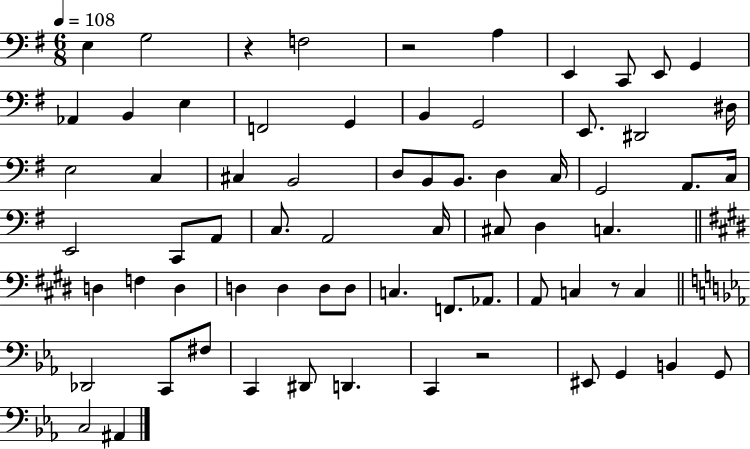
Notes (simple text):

E3/q G3/h R/q F3/h R/h A3/q E2/q C2/e E2/e G2/q Ab2/q B2/q E3/q F2/h G2/q B2/q G2/h E2/e. D#2/h D#3/s E3/h C3/q C#3/q B2/h D3/e B2/e B2/e. D3/q C3/s G2/h A2/e. C3/s E2/h C2/e A2/e C3/e. A2/h C3/s C#3/e D3/q C3/q. D3/q F3/q D3/q D3/q D3/q D3/e D3/e C3/q. F2/e. Ab2/e. A2/e C3/q R/e C3/q Db2/h C2/e F#3/e C2/q D#2/e D2/q. C2/q R/h E#2/e G2/q B2/q G2/e C3/h A#2/q